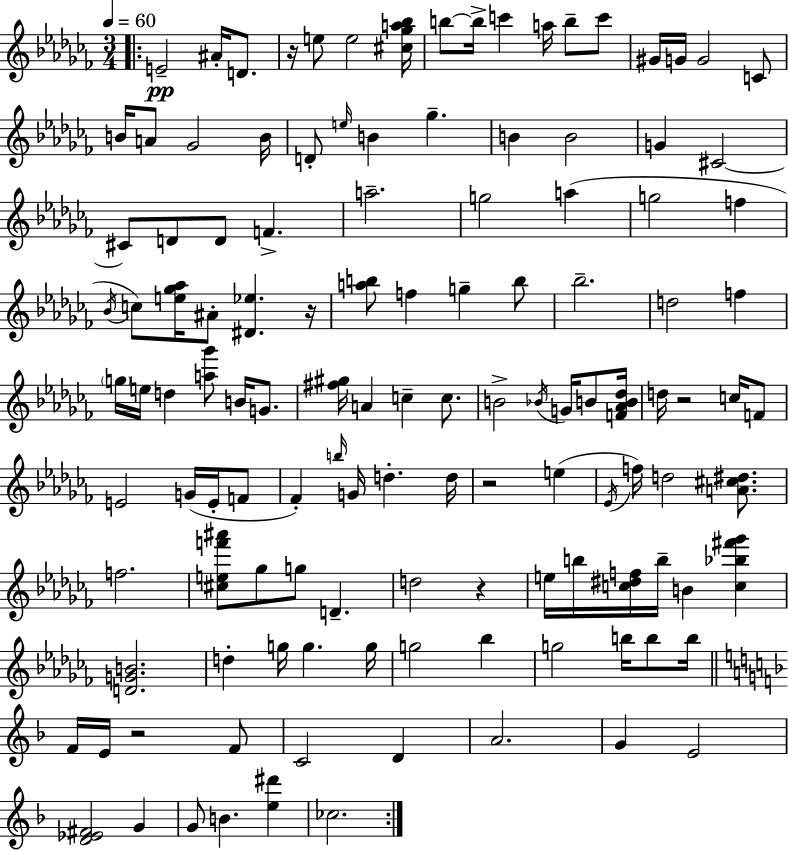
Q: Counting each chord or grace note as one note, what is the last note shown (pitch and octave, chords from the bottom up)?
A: Cb5